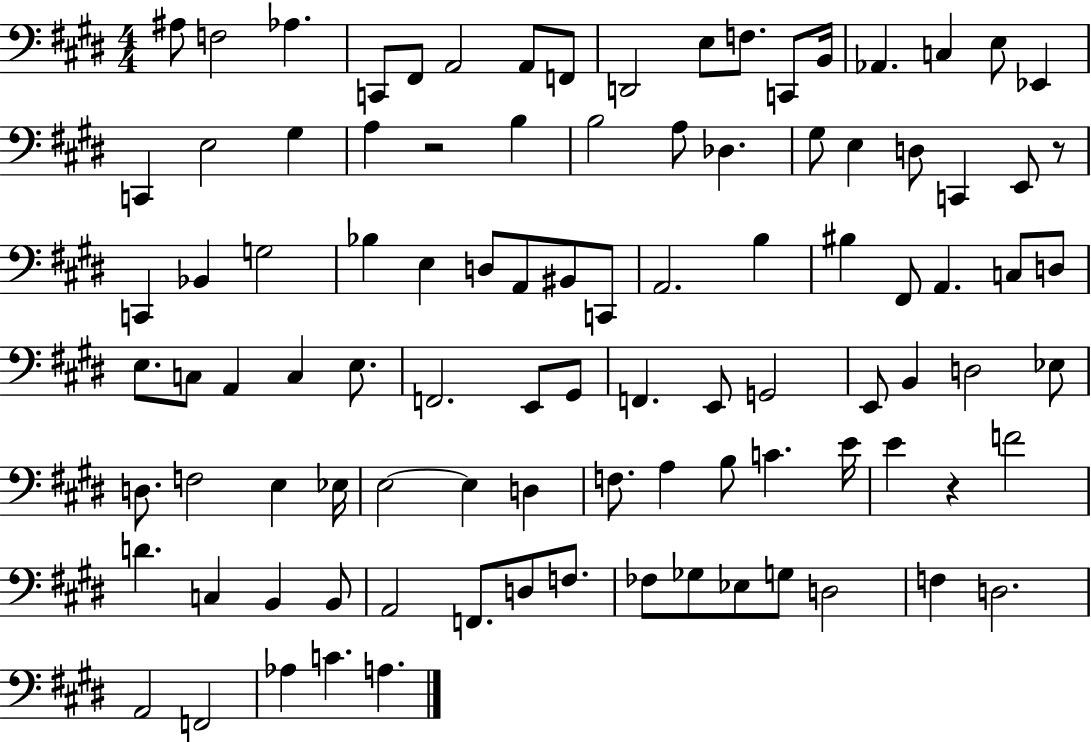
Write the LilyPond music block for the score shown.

{
  \clef bass
  \numericTimeSignature
  \time 4/4
  \key e \major
  ais8 f2 aes4. | c,8 fis,8 a,2 a,8 f,8 | d,2 e8 f8. c,8 b,16 | aes,4. c4 e8 ees,4 | \break c,4 e2 gis4 | a4 r2 b4 | b2 a8 des4. | gis8 e4 d8 c,4 e,8 r8 | \break c,4 bes,4 g2 | bes4 e4 d8 a,8 bis,8 c,8 | a,2. b4 | bis4 fis,8 a,4. c8 d8 | \break e8. c8 a,4 c4 e8. | f,2. e,8 gis,8 | f,4. e,8 g,2 | e,8 b,4 d2 ees8 | \break d8. f2 e4 ees16 | e2~ e4 d4 | f8. a4 b8 c'4. e'16 | e'4 r4 f'2 | \break d'4. c4 b,4 b,8 | a,2 f,8. d8 f8. | fes8 ges8 ees8 g8 d2 | f4 d2. | \break a,2 f,2 | aes4 c'4. a4. | \bar "|."
}